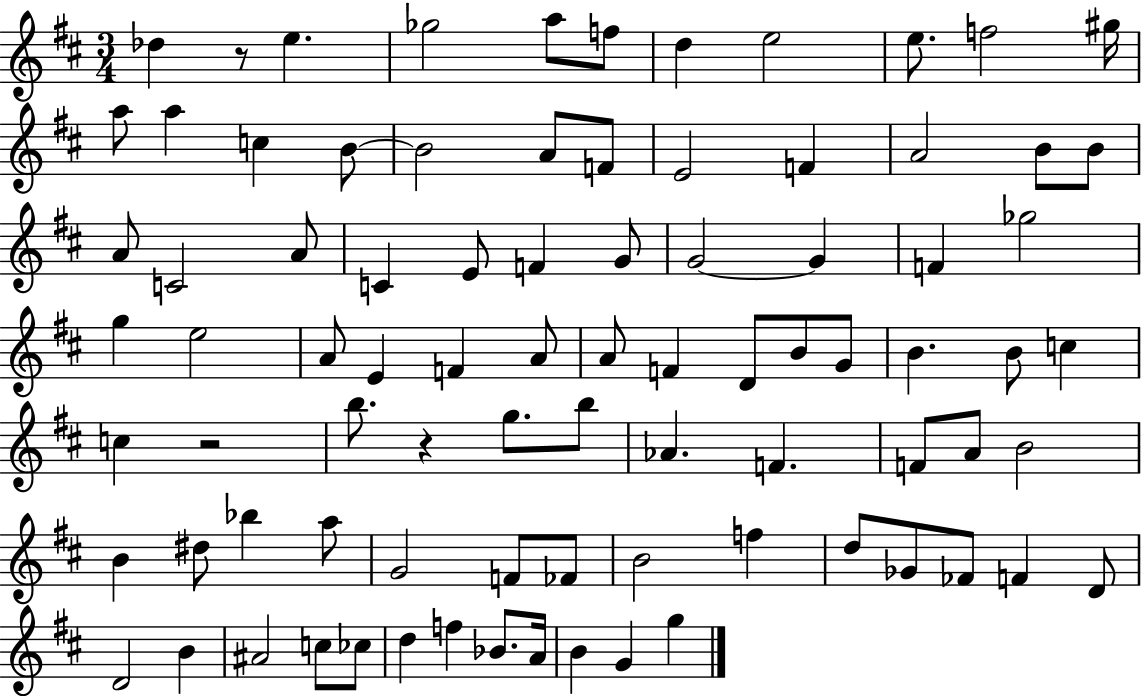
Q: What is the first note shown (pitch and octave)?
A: Db5